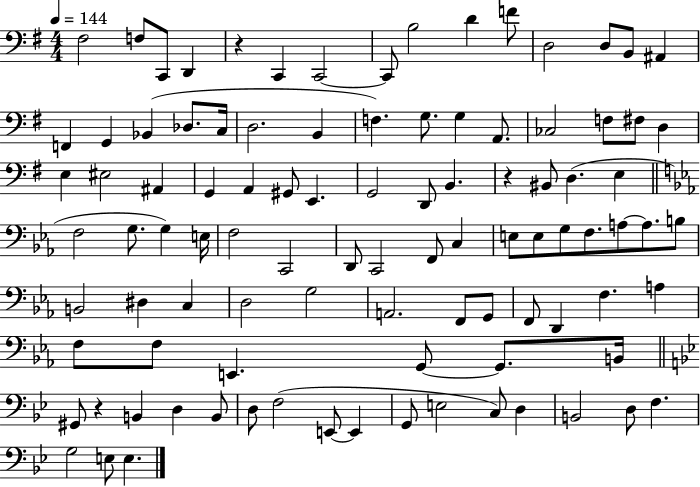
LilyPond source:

{
  \clef bass
  \numericTimeSignature
  \time 4/4
  \key g \major
  \tempo 4 = 144
  fis2 f8 c,8 d,4 | r4 c,4 c,2~ | c,8 b2 d'4 f'8 | d2 d8 b,8 ais,4 | \break f,4 g,4 bes,4( des8. c16 | d2. b,4 | f4.) g8. g4 a,8. | ces2 f8 fis8 d4 | \break e4 eis2 ais,4 | g,4 a,4 gis,8 e,4. | g,2 d,8 b,4. | r4 bis,8 d4.( e4 | \break \bar "||" \break \key ees \major f2 g8. g4) e16 | f2 c,2 | d,8 c,2 f,8 c4 | e8 e8 g8 f8. a8~ a8. b8 | \break b,2 dis4 c4 | d2 g2 | a,2. f,8 g,8 | f,8 d,4 f4. a4 | \break f8 f8 e,4. g,8~ g,8. b,16 | \bar "||" \break \key g \minor gis,8 r4 b,4 d4 b,8 | d8 f2( e,8~ e,4 | g,8 e2 c8) d4 | b,2 d8 f4. | \break g2 e8 e4. | \bar "|."
}